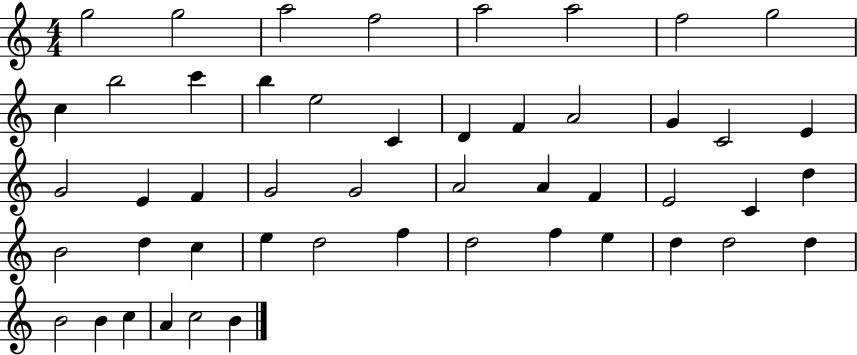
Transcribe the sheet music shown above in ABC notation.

X:1
T:
M:4/4
L:1/8
K:C
g4 g4 | a4 f4 | a4 a4 | f4 g4 |
c2 b4 c'2 | b2 e4 C2 | D2 F2 A4 | G2 C4 E2 |
G4 E2 F2 | G4 G4 | A4 A2 F2 | E4 C2 d2 |
B4 d2 c2 | e2 d4 f2 | d4 f2 e2 | d2 d4 d2 |
B4 B2 c2 | A2 c4 B2 |]